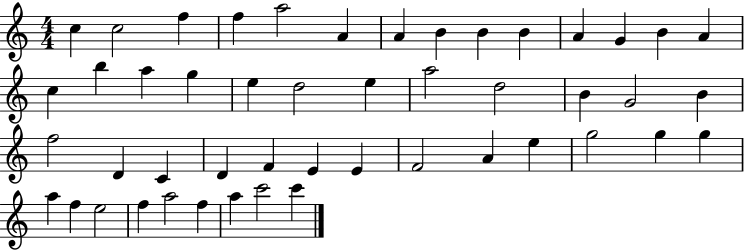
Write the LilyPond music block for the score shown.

{
  \clef treble
  \numericTimeSignature
  \time 4/4
  \key c \major
  c''4 c''2 f''4 | f''4 a''2 a'4 | a'4 b'4 b'4 b'4 | a'4 g'4 b'4 a'4 | \break c''4 b''4 a''4 g''4 | e''4 d''2 e''4 | a''2 d''2 | b'4 g'2 b'4 | \break f''2 d'4 c'4 | d'4 f'4 e'4 e'4 | f'2 a'4 e''4 | g''2 g''4 g''4 | \break a''4 f''4 e''2 | f''4 a''2 f''4 | a''4 c'''2 c'''4 | \bar "|."
}